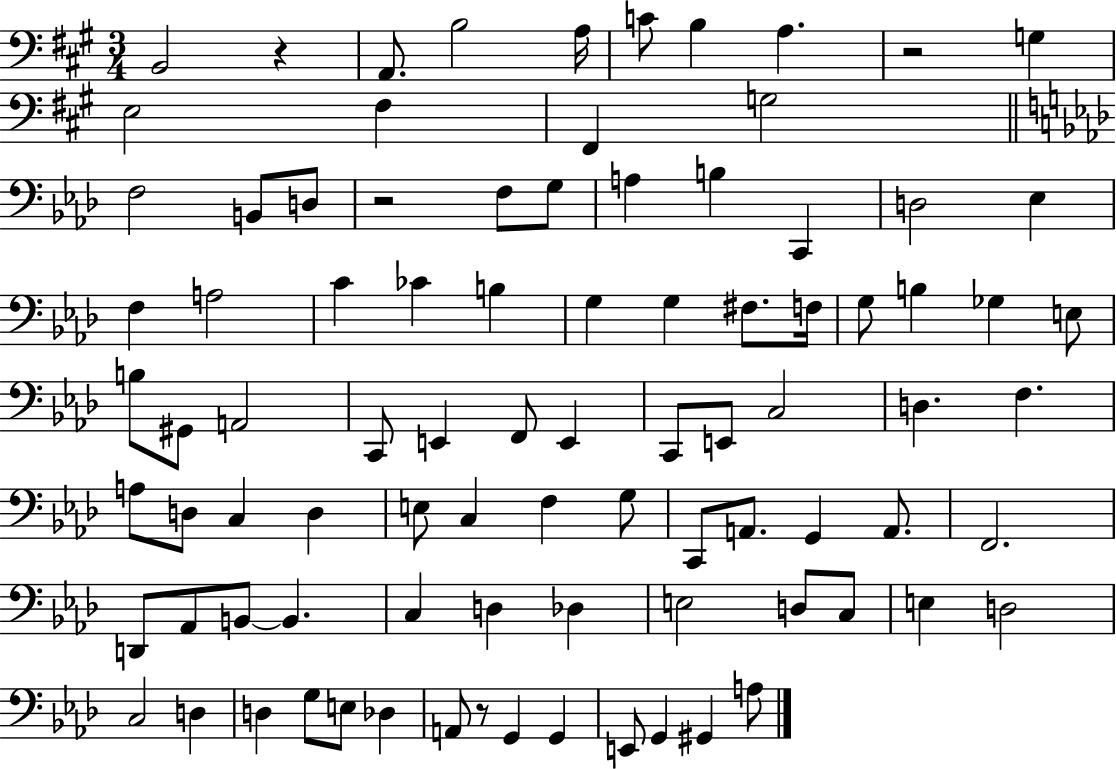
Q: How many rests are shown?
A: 4